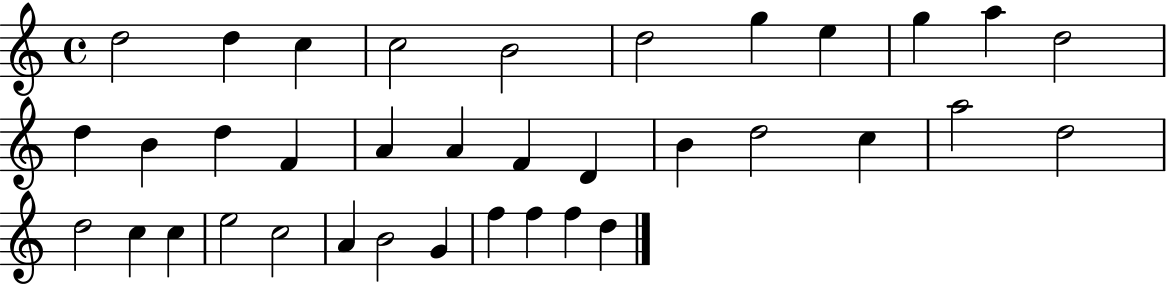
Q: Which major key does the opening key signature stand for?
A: C major